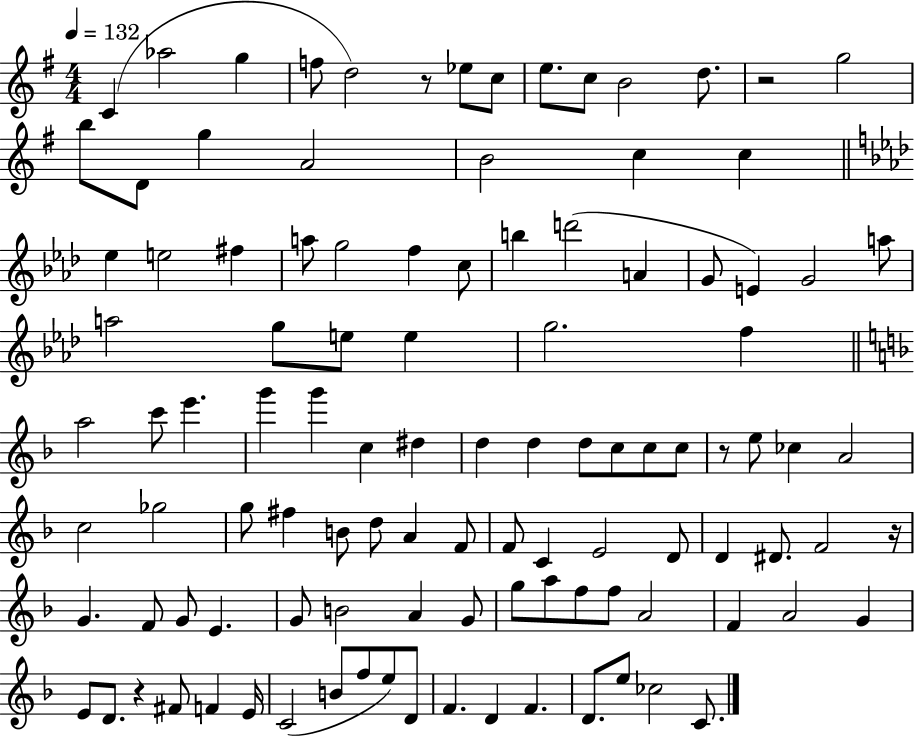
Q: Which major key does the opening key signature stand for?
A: G major